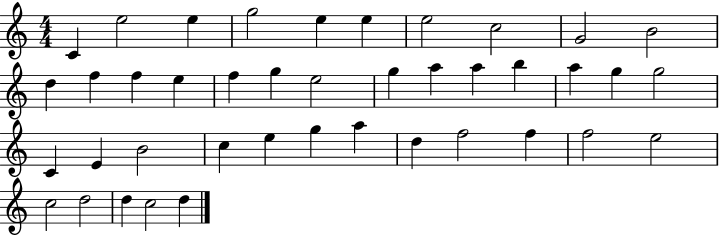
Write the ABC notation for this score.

X:1
T:
M:4/4
L:1/8
K:C
C2 e4 e2 | g4 e2 e2 | e4 c4 | G4 B4 |
d2 f2 f2 e2 | f2 g2 e4 | g2 a2 a2 b2 | a2 g2 g4 |
C2 E2 B4 | c2 e2 g2 a2 | d2 f4 f2 | f4 e4 |
c4 d4 | d2 c4 d2 |]